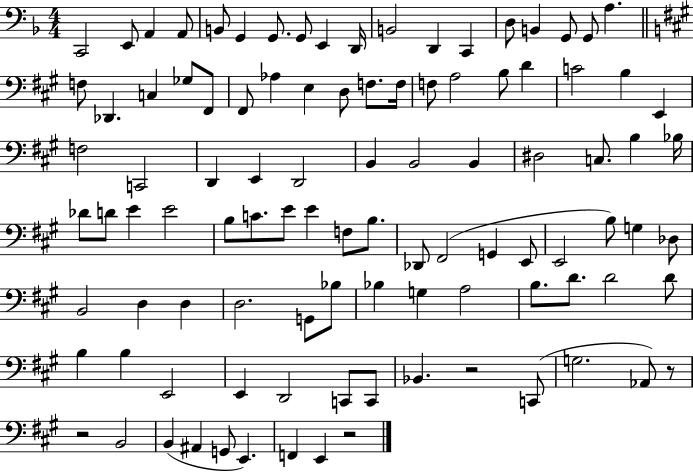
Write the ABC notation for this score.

X:1
T:
M:4/4
L:1/8
K:F clef=bass
C,,4 E,, A,,2 A,, | =B,, G,,2 G,,3/2 G,, E,,2 D,,/2 | =B,,4 D,,2 C,,2 | D, =B,,2 G,, G,, A,3 ||
K:A clef=bass
=F, _D,,3 =C,2 _G, ^F,, | F,, _A,2 E,2 D, =F,3/2 =F,/2 | =F, A,4 B, D2 | =C4 B,2 E,,2 |
=F,4 =C,,4 | D,,2 E,,2 D,,4 | B,,2 B,,4 B,,2 | ^D,4 =C,3/2 B,2 _B,/2 |
_D =D E2 E4 | B, =C3/2 E E2 =F, B,3/2 | _D,, (F,,4 =G,,2 E,, | E,,4 B,) =G,2 _D, |
B,,4 D,2 D,2 | D,6 =G,, _B, | _B,2 =G,2 A,4 | B,3/2 D3/2 D4 D |
B,2 B,2 E,,4 | E,,2 D,,4 =C,, =C,, | _B,,3 z4 (=C,, | =G,6 _A,,) z |
z4 B,,4 | (B,,2 ^A,,2 =G,, E,,3) | =F,,2 E,,2 z4 |]